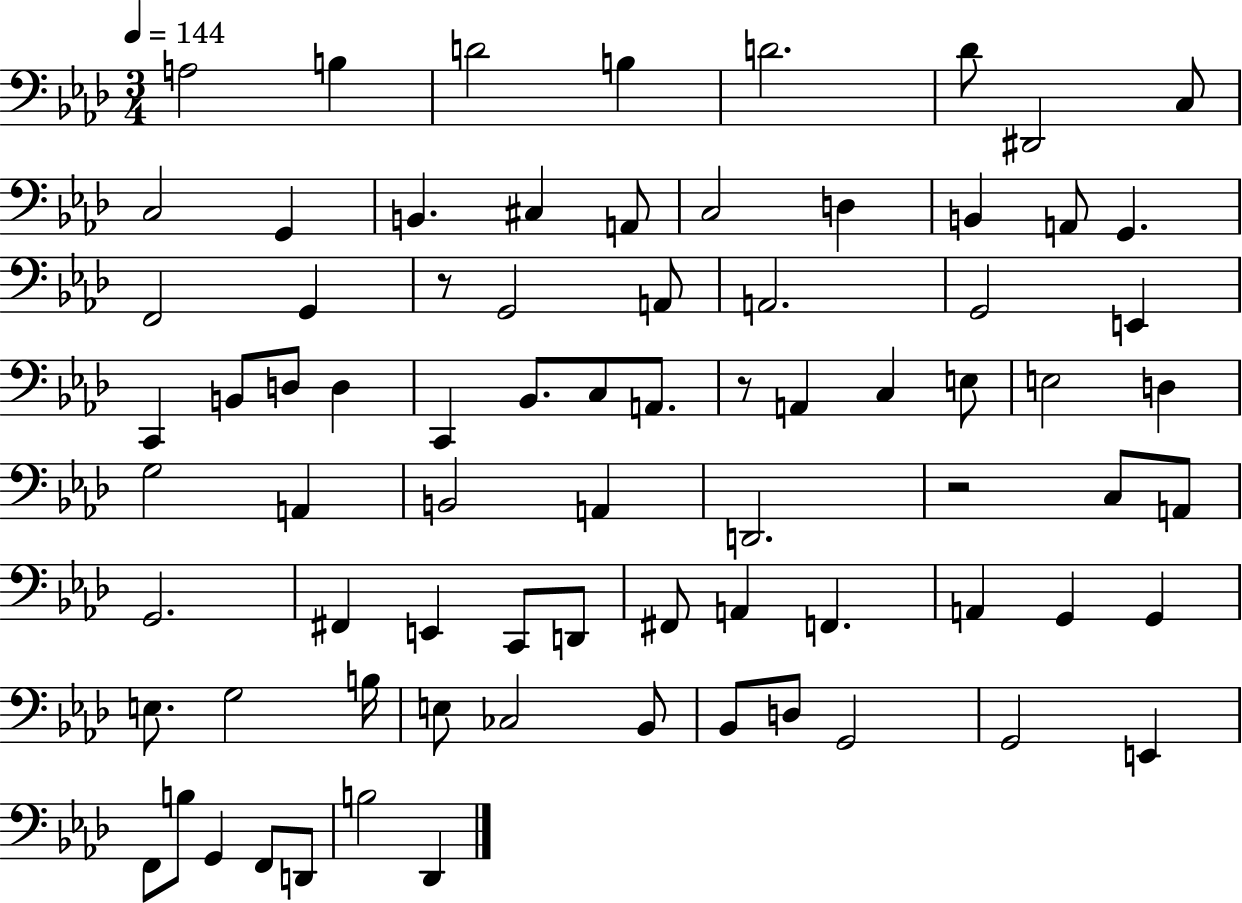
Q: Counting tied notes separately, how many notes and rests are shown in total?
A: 77